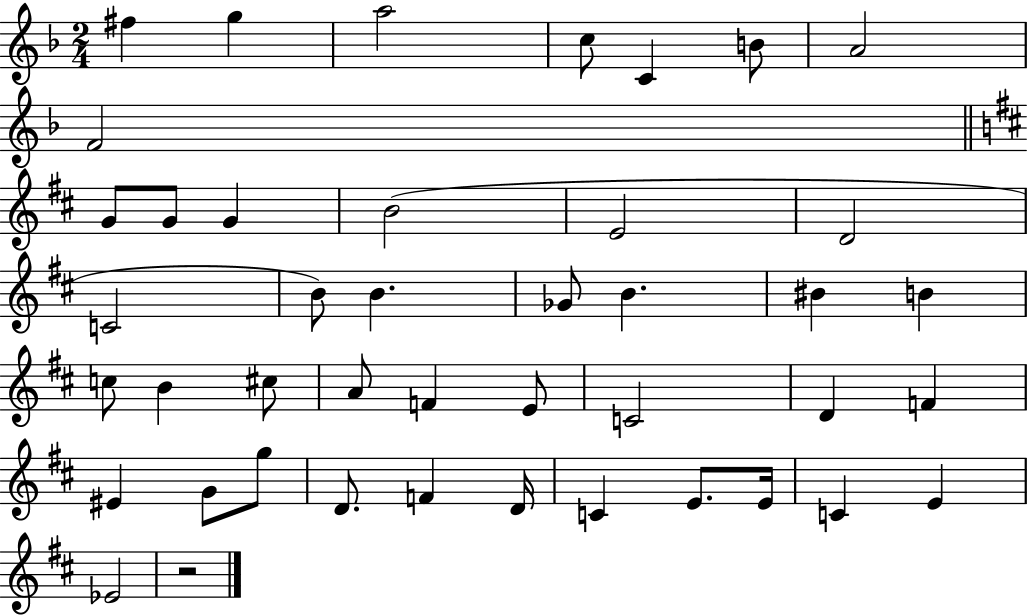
{
  \clef treble
  \numericTimeSignature
  \time 2/4
  \key f \major
  fis''4 g''4 | a''2 | c''8 c'4 b'8 | a'2 | \break f'2 | \bar "||" \break \key d \major g'8 g'8 g'4 | b'2( | e'2 | d'2 | \break c'2 | b'8) b'4. | ges'8 b'4. | bis'4 b'4 | \break c''8 b'4 cis''8 | a'8 f'4 e'8 | c'2 | d'4 f'4 | \break eis'4 g'8 g''8 | d'8. f'4 d'16 | c'4 e'8. e'16 | c'4 e'4 | \break ees'2 | r2 | \bar "|."
}